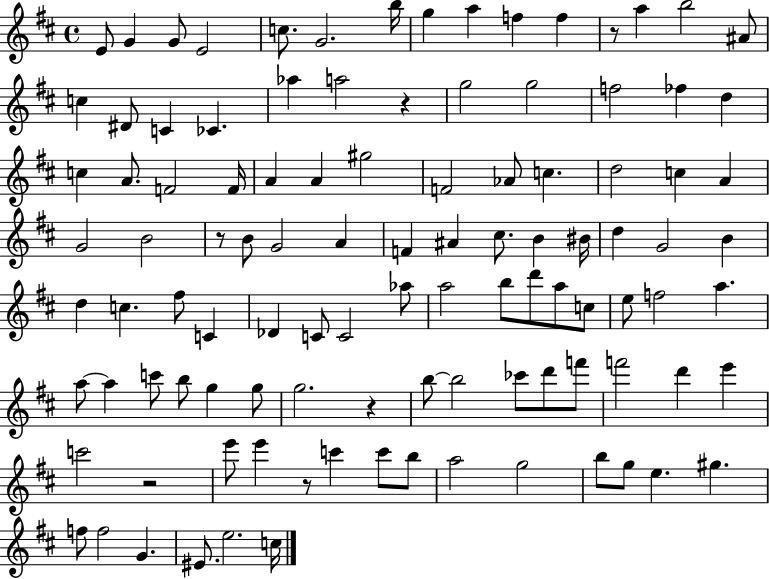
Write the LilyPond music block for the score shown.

{
  \clef treble
  \time 4/4
  \defaultTimeSignature
  \key d \major
  e'8 g'4 g'8 e'2 | c''8. g'2. b''16 | g''4 a''4 f''4 f''4 | r8 a''4 b''2 ais'8 | \break c''4 dis'8 c'4 ces'4. | aes''4 a''2 r4 | g''2 g''2 | f''2 fes''4 d''4 | \break c''4 a'8. f'2 f'16 | a'4 a'4 gis''2 | f'2 aes'8 c''4. | d''2 c''4 a'4 | \break g'2 b'2 | r8 b'8 g'2 a'4 | f'4 ais'4 cis''8. b'4 bis'16 | d''4 g'2 b'4 | \break d''4 c''4. fis''8 c'4 | des'4 c'8 c'2 aes''8 | a''2 b''8 d'''8 a''8 c''8 | e''8 f''2 a''4. | \break a''8~ a''4 c'''8 b''8 g''4 g''8 | g''2. r4 | b''8~ b''2 ces'''8 d'''8 f'''8 | f'''2 d'''4 e'''4 | \break c'''2 r2 | e'''8 e'''4 r8 c'''4 c'''8 b''8 | a''2 g''2 | b''8 g''8 e''4. gis''4. | \break f''8 f''2 g'4. | eis'8. e''2. c''16 | \bar "|."
}